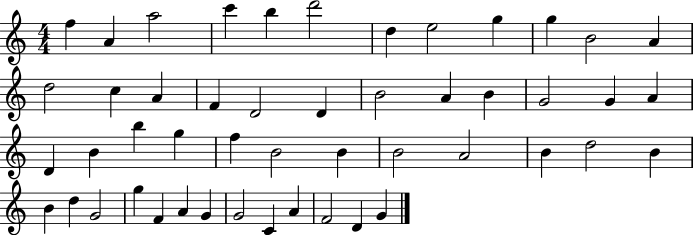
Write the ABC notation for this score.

X:1
T:
M:4/4
L:1/8
K:C
f2 A2 a4 | c'2 b2 d'4 | d2 e4 g2 | g2 B4 A2 |
d4 c2 A2 | F2 D4 D2 | B4 A2 B2 | G4 G2 A2 |
D2 B2 b2 g2 | f2 B4 B2 | B4 A4 | B2 d4 B2 |
B2 d2 G4 | g2 F2 A2 G2 | G4 C2 A2 | F4 D2 G2 |]